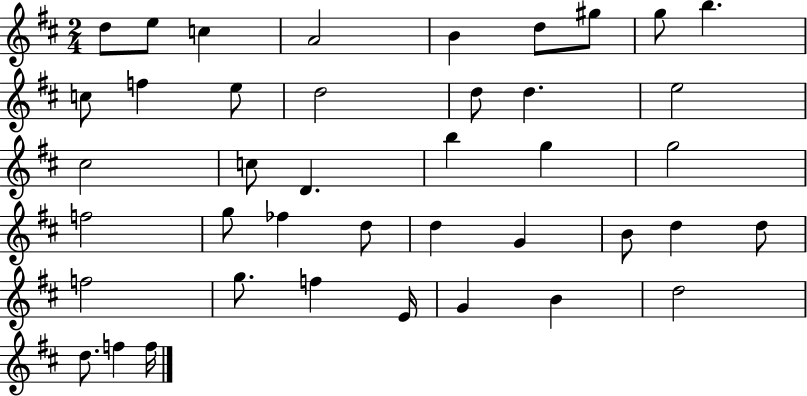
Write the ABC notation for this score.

X:1
T:
M:2/4
L:1/8
K:D
d e =c2 | A4 | B2 d ^g | g b3 |
=c =f2 e | d4 | d d3 | e4 |
c4 | =c D3 | b2 g2 | g4 |
=f4 | g _f2 d | d2 G2 | B d2 d |
=f4 | g3/2 =f2 E/2 | G2 B2 | d4 |
d3/2 =f2 =f/2 |]